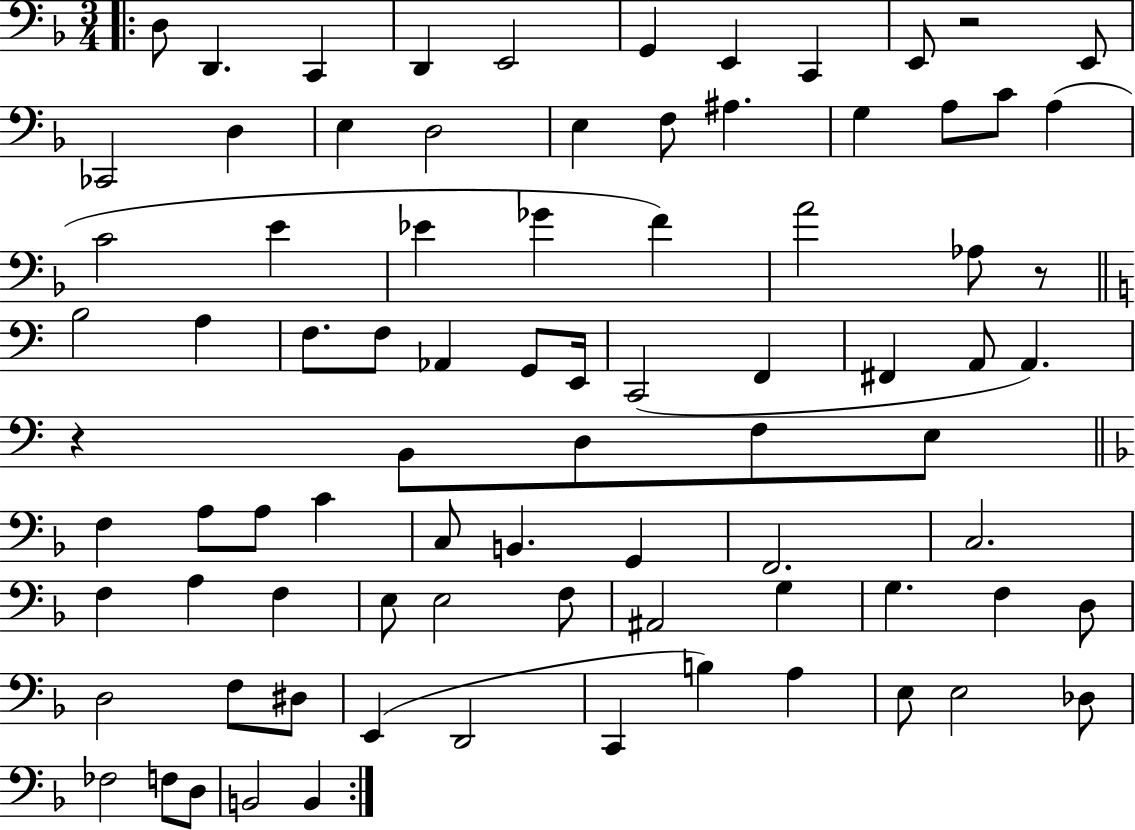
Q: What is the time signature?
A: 3/4